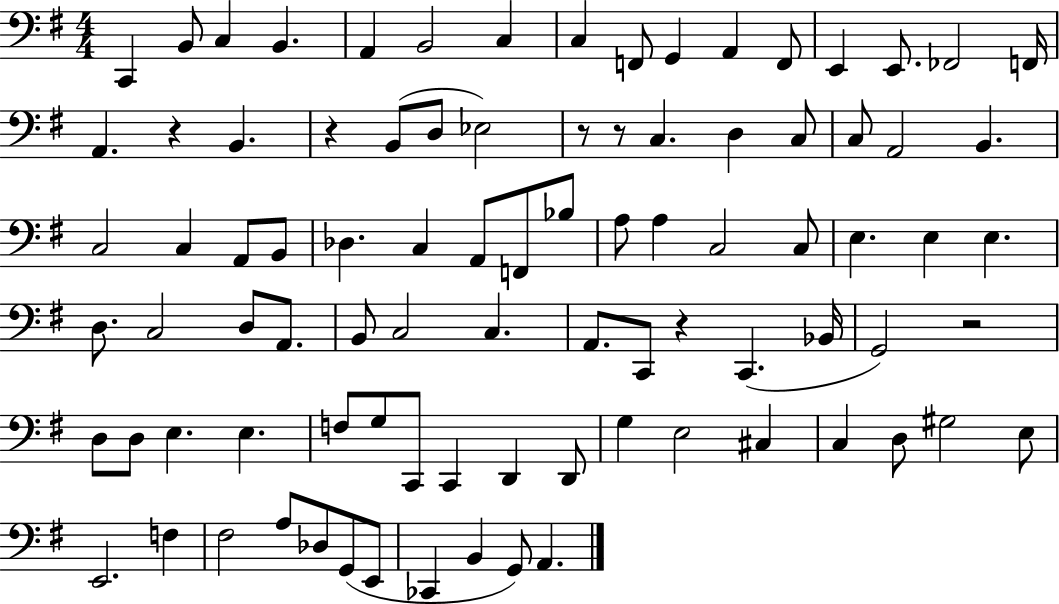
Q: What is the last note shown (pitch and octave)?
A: A2